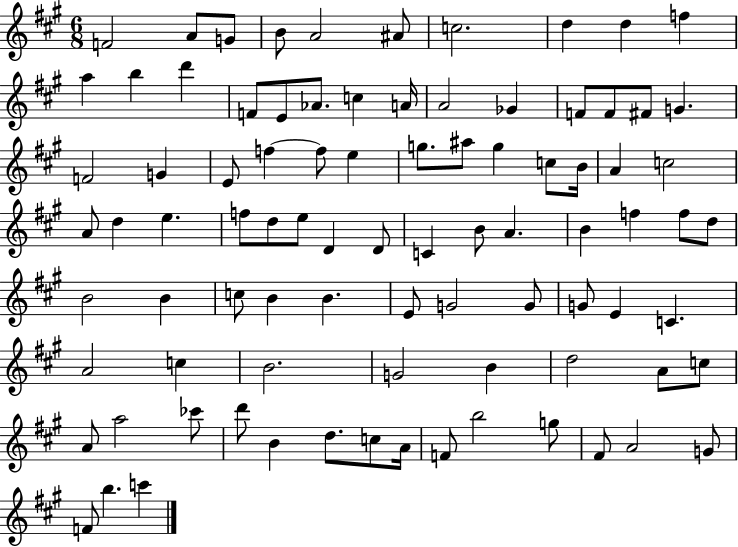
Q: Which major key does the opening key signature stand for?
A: A major